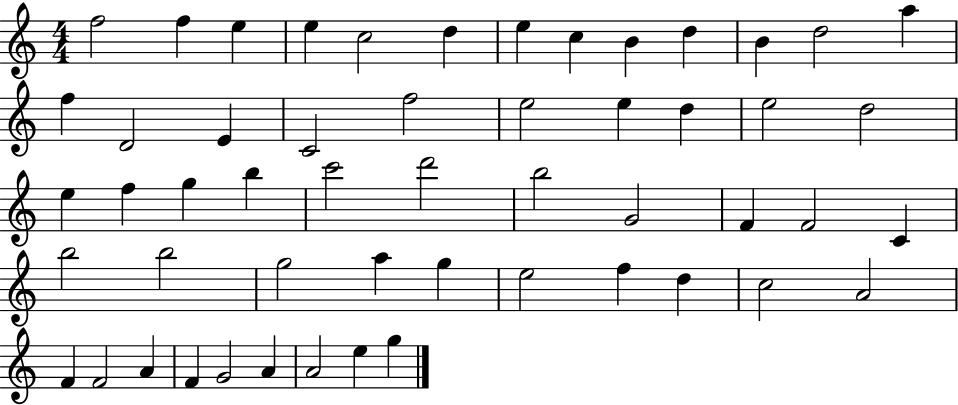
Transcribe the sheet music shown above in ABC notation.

X:1
T:
M:4/4
L:1/8
K:C
f4 f2 e2 | e2 c4 d2 | e2 c2 B2 d2 | B2 d4 a2 |
f2 D4 E2 | C4 f4 | e4 e2 d2 | e4 d4 |
e2 f2 g2 b2 | c'4 d'4 | b4 G4 | F2 F4 C2 |
b4 b4 | g4 a2 g2 | e4 f2 d2 | c4 A4 |
F2 F4 A2 | F2 G4 A2 | A4 e2 g2 |]